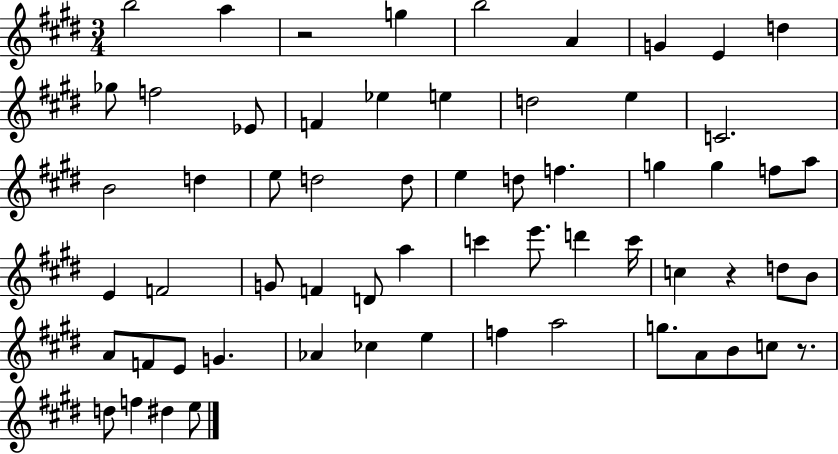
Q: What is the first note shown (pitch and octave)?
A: B5